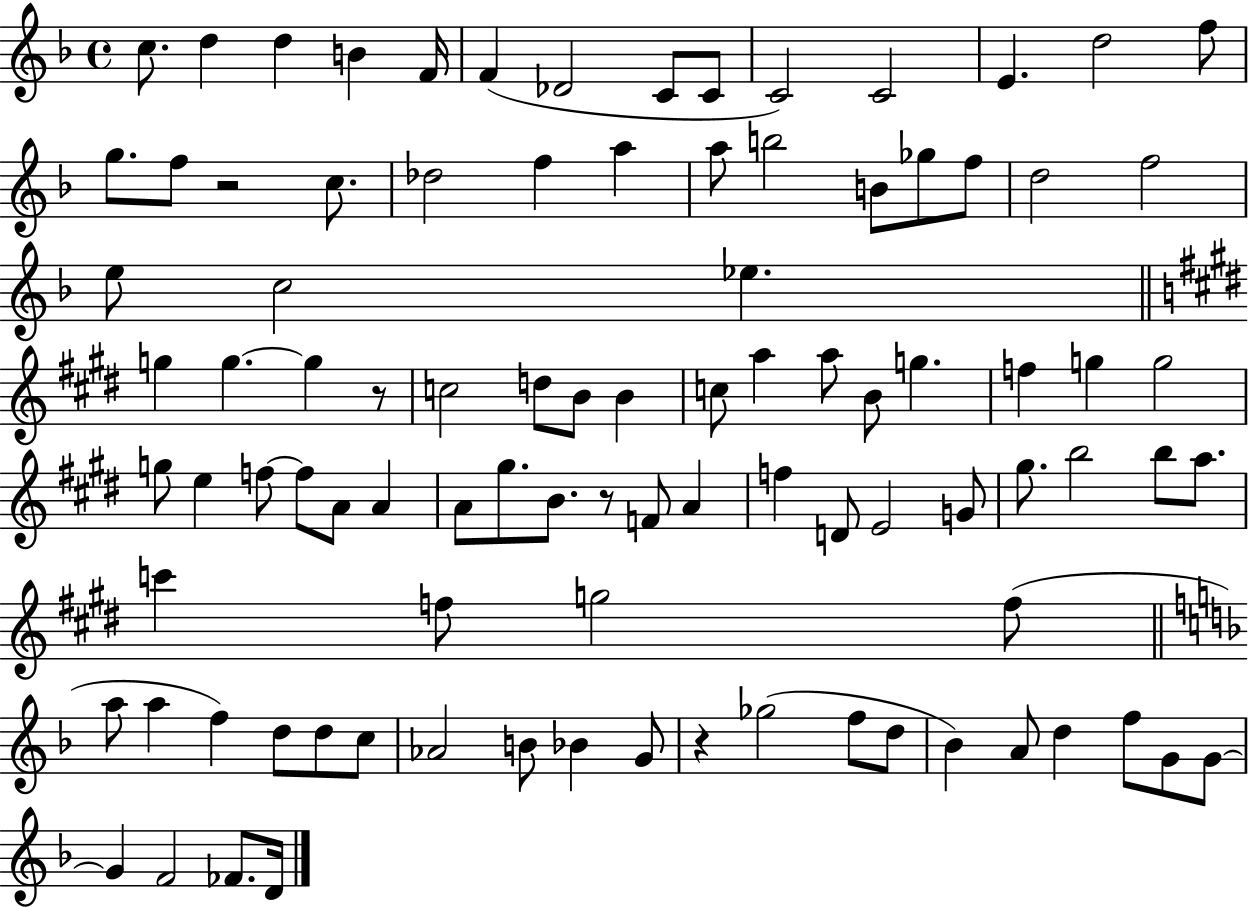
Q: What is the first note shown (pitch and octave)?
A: C5